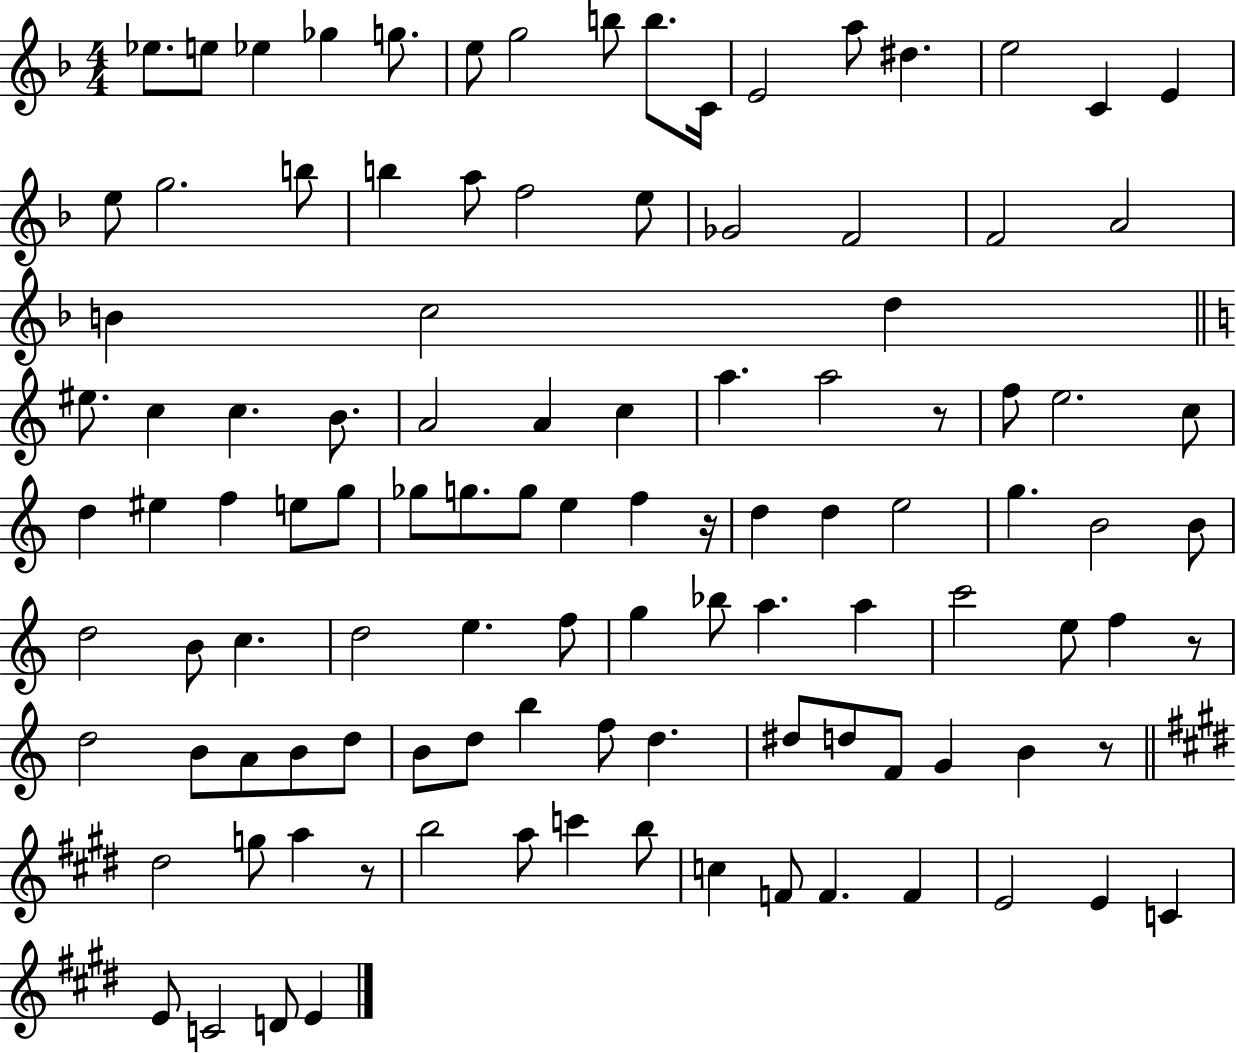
{
  \clef treble
  \numericTimeSignature
  \time 4/4
  \key f \major
  ees''8. e''8 ees''4 ges''4 g''8. | e''8 g''2 b''8 b''8. c'16 | e'2 a''8 dis''4. | e''2 c'4 e'4 | \break e''8 g''2. b''8 | b''4 a''8 f''2 e''8 | ges'2 f'2 | f'2 a'2 | \break b'4 c''2 d''4 | \bar "||" \break \key c \major eis''8. c''4 c''4. b'8. | a'2 a'4 c''4 | a''4. a''2 r8 | f''8 e''2. c''8 | \break d''4 eis''4 f''4 e''8 g''8 | ges''8 g''8. g''8 e''4 f''4 r16 | d''4 d''4 e''2 | g''4. b'2 b'8 | \break d''2 b'8 c''4. | d''2 e''4. f''8 | g''4 bes''8 a''4. a''4 | c'''2 e''8 f''4 r8 | \break d''2 b'8 a'8 b'8 d''8 | b'8 d''8 b''4 f''8 d''4. | dis''8 d''8 f'8 g'4 b'4 r8 | \bar "||" \break \key e \major dis''2 g''8 a''4 r8 | b''2 a''8 c'''4 b''8 | c''4 f'8 f'4. f'4 | e'2 e'4 c'4 | \break e'8 c'2 d'8 e'4 | \bar "|."
}